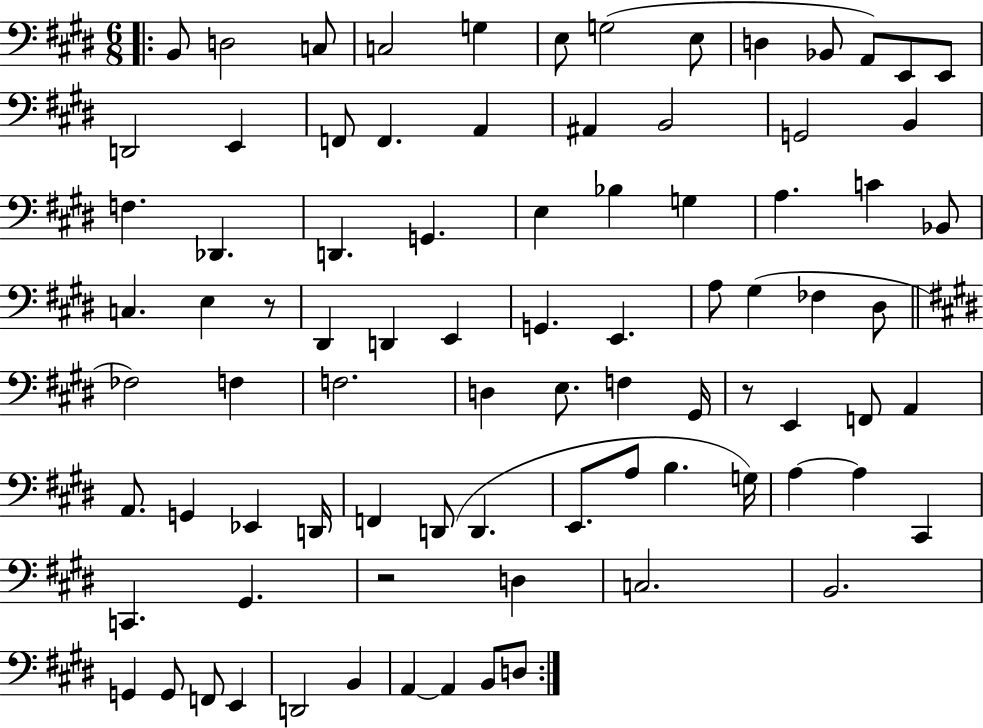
B2/e D3/h C3/e C3/h G3/q E3/e G3/h E3/e D3/q Bb2/e A2/e E2/e E2/e D2/h E2/q F2/e F2/q. A2/q A#2/q B2/h G2/h B2/q F3/q. Db2/q. D2/q. G2/q. E3/q Bb3/q G3/q A3/q. C4/q Bb2/e C3/q. E3/q R/e D#2/q D2/q E2/q G2/q. E2/q. A3/e G#3/q Fb3/q D#3/e Fb3/h F3/q F3/h. D3/q E3/e. F3/q G#2/s R/e E2/q F2/e A2/q A2/e. G2/q Eb2/q D2/s F2/q D2/e D2/q. E2/e. A3/e B3/q. G3/s A3/q A3/q C#2/q C2/q. G#2/q. R/h D3/q C3/h. B2/h. G2/q G2/e F2/e E2/q D2/h B2/q A2/q A2/q B2/e D3/e